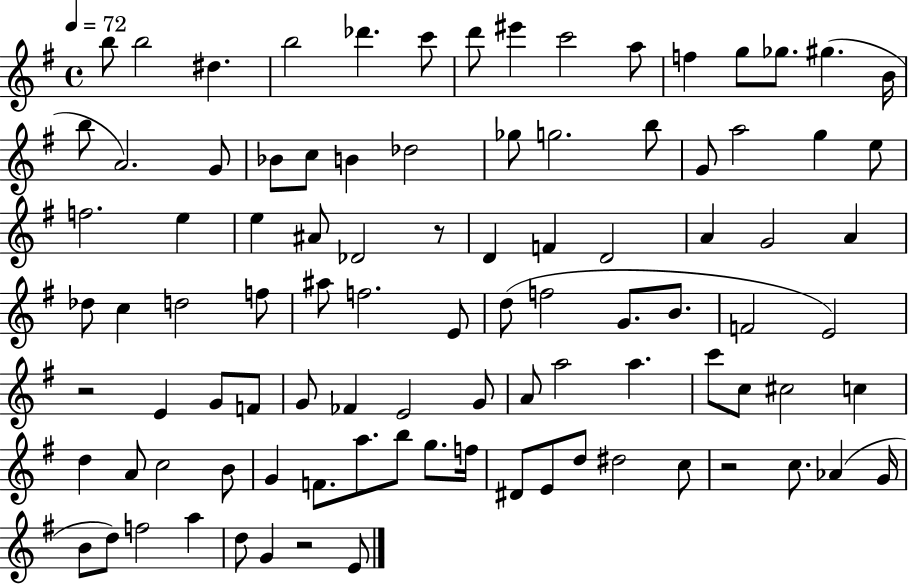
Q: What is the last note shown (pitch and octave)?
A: E4